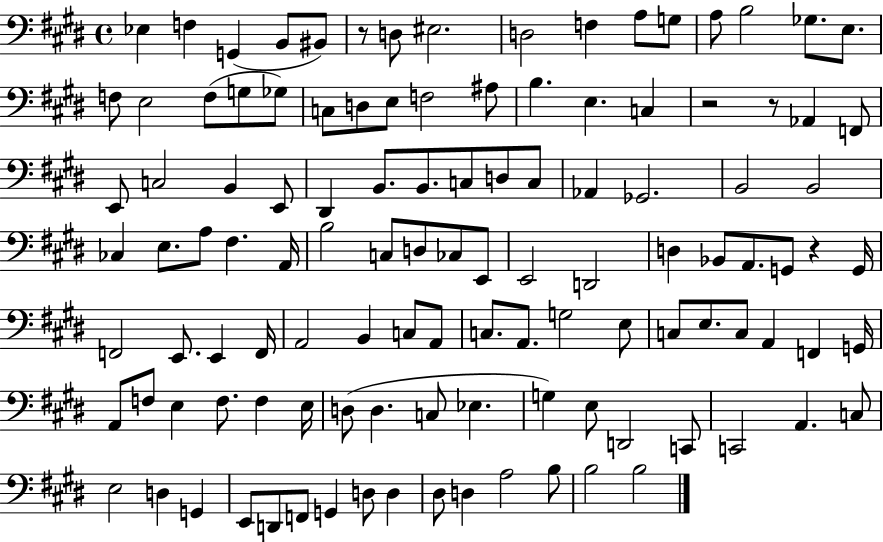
Eb3/q F3/q G2/q B2/e B#2/e R/e D3/e E#3/h. D3/h F3/q A3/e G3/e A3/e B3/h Gb3/e. E3/e. F3/e E3/h F3/e G3/e Gb3/e C3/e D3/e E3/e F3/h A#3/e B3/q. E3/q. C3/q R/h R/e Ab2/q F2/e E2/e C3/h B2/q E2/e D#2/q B2/e. B2/e. C3/e D3/e C3/e Ab2/q Gb2/h. B2/h B2/h Cb3/q E3/e. A3/e F#3/q. A2/s B3/h C3/e D3/e Cb3/e E2/e E2/h D2/h D3/q Bb2/e A2/e. G2/e R/q G2/s F2/h E2/e. E2/q F2/s A2/h B2/q C3/e A2/e C3/e. A2/e. G3/h E3/e C3/e E3/e. C3/e A2/q F2/q G2/s A2/e F3/e E3/q F3/e. F3/q E3/s D3/e D3/q. C3/e Eb3/q. G3/q E3/e D2/h C2/e C2/h A2/q. C3/e E3/h D3/q G2/q E2/e D2/e F2/e G2/q D3/e D3/q D#3/e D3/q A3/h B3/e B3/h B3/h